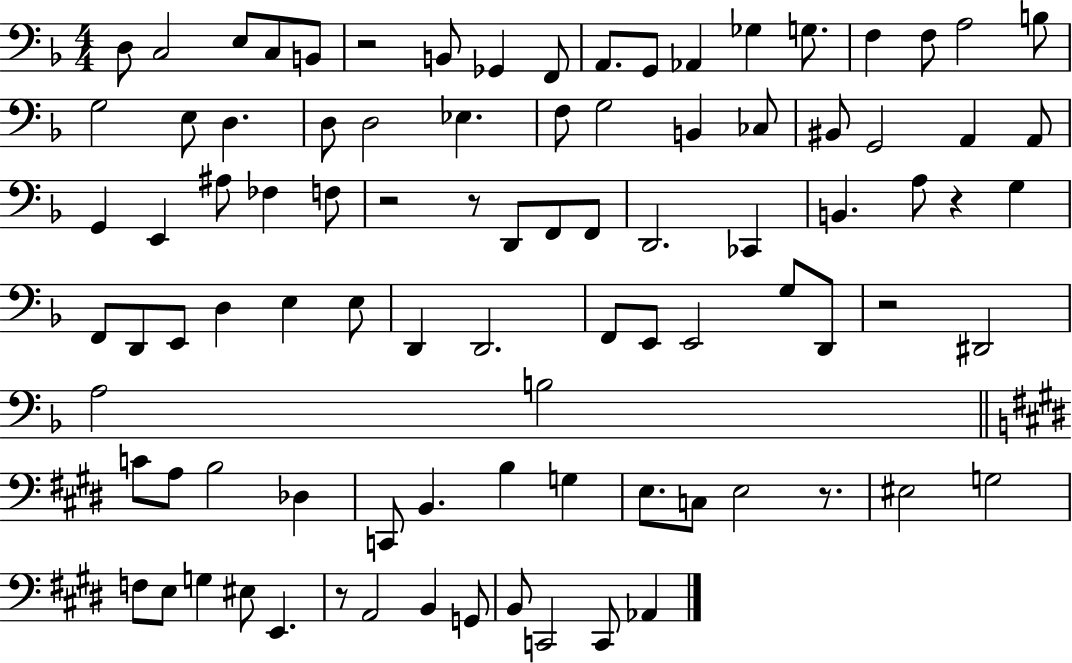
{
  \clef bass
  \numericTimeSignature
  \time 4/4
  \key f \major
  d8 c2 e8 c8 b,8 | r2 b,8 ges,4 f,8 | a,8. g,8 aes,4 ges4 g8. | f4 f8 a2 b8 | \break g2 e8 d4. | d8 d2 ees4. | f8 g2 b,4 ces8 | bis,8 g,2 a,4 a,8 | \break g,4 e,4 ais8 fes4 f8 | r2 r8 d,8 f,8 f,8 | d,2. ces,4 | b,4. a8 r4 g4 | \break f,8 d,8 e,8 d4 e4 e8 | d,4 d,2. | f,8 e,8 e,2 g8 d,8 | r2 dis,2 | \break a2 b2 | \bar "||" \break \key e \major c'8 a8 b2 des4 | c,8 b,4. b4 g4 | e8. c8 e2 r8. | eis2 g2 | \break f8 e8 g4 eis8 e,4. | r8 a,2 b,4 g,8 | b,8 c,2 c,8 aes,4 | \bar "|."
}